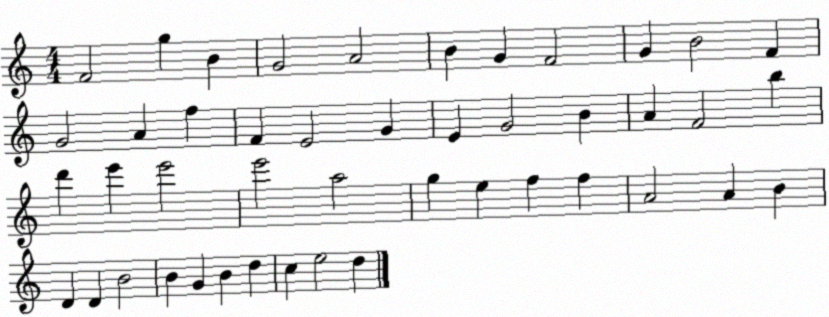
X:1
T:
M:4/4
L:1/8
K:C
F4 g2 B2 | G4 A4 | B2 G2 F4 | G2 B4 F2 |
G4 A2 f2 | F2 E4 G2 | E2 G4 B2 | A2 F4 b2 |
d'2 e'2 e'4 | e'4 a4 | g2 e2 f2 f2 | A4 A2 B2 |
D2 D2 B4 | B2 G2 B2 d2 | c2 e4 d2 |]